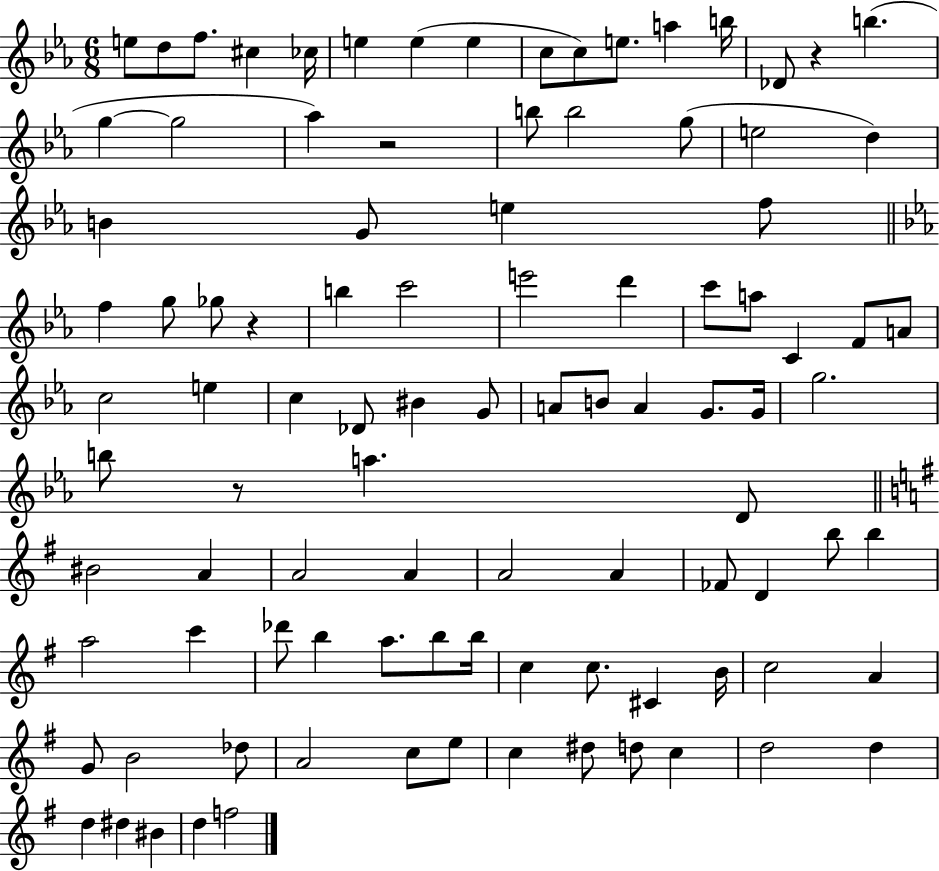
{
  \clef treble
  \numericTimeSignature
  \time 6/8
  \key ees \major
  e''8 d''8 f''8. cis''4 ces''16 | e''4 e''4( e''4 | c''8 c''8) e''8. a''4 b''16 | des'8 r4 b''4.( | \break g''4~ g''2 | aes''4) r2 | b''8 b''2 g''8( | e''2 d''4) | \break b'4 g'8 e''4 f''8 | \bar "||" \break \key c \minor f''4 g''8 ges''8 r4 | b''4 c'''2 | e'''2 d'''4 | c'''8 a''8 c'4 f'8 a'8 | \break c''2 e''4 | c''4 des'8 bis'4 g'8 | a'8 b'8 a'4 g'8. g'16 | g''2. | \break b''8 r8 a''4. d'8 | \bar "||" \break \key e \minor bis'2 a'4 | a'2 a'4 | a'2 a'4 | fes'8 d'4 b''8 b''4 | \break a''2 c'''4 | des'''8 b''4 a''8. b''8 b''16 | c''4 c''8. cis'4 b'16 | c''2 a'4 | \break g'8 b'2 des''8 | a'2 c''8 e''8 | c''4 dis''8 d''8 c''4 | d''2 d''4 | \break d''4 dis''4 bis'4 | d''4 f''2 | \bar "|."
}